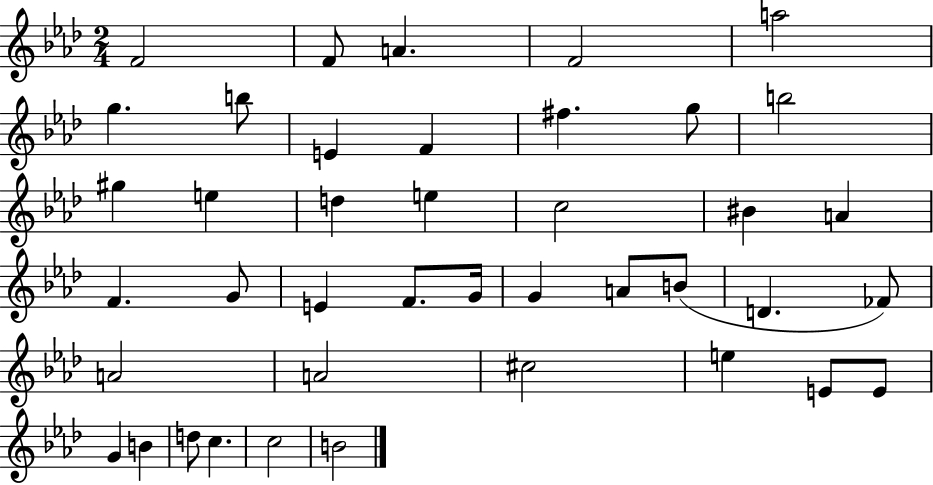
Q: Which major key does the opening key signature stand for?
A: Ab major